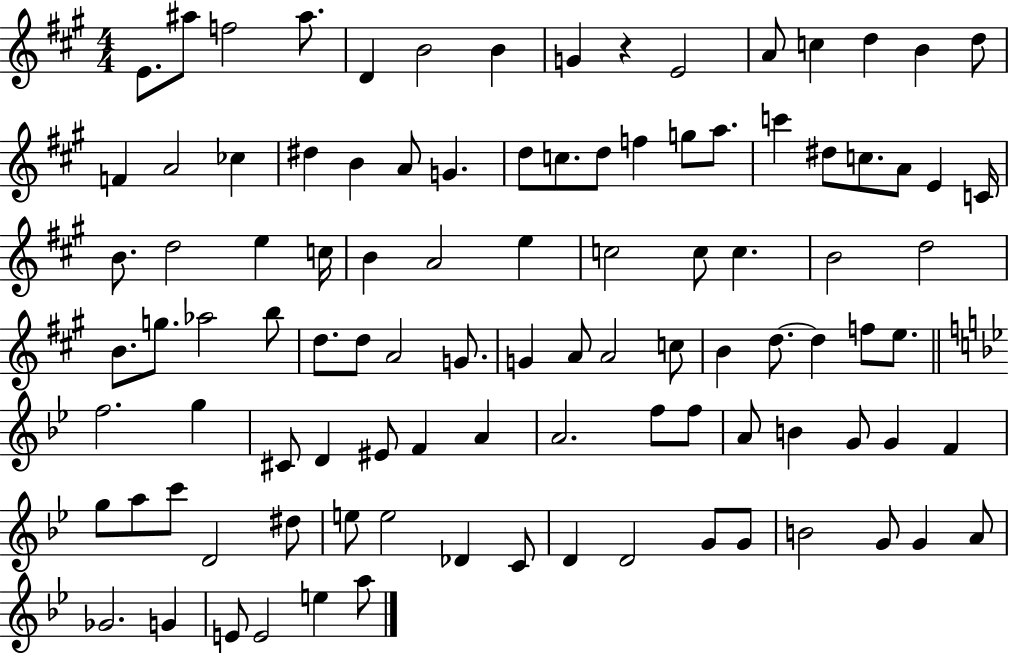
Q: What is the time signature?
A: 4/4